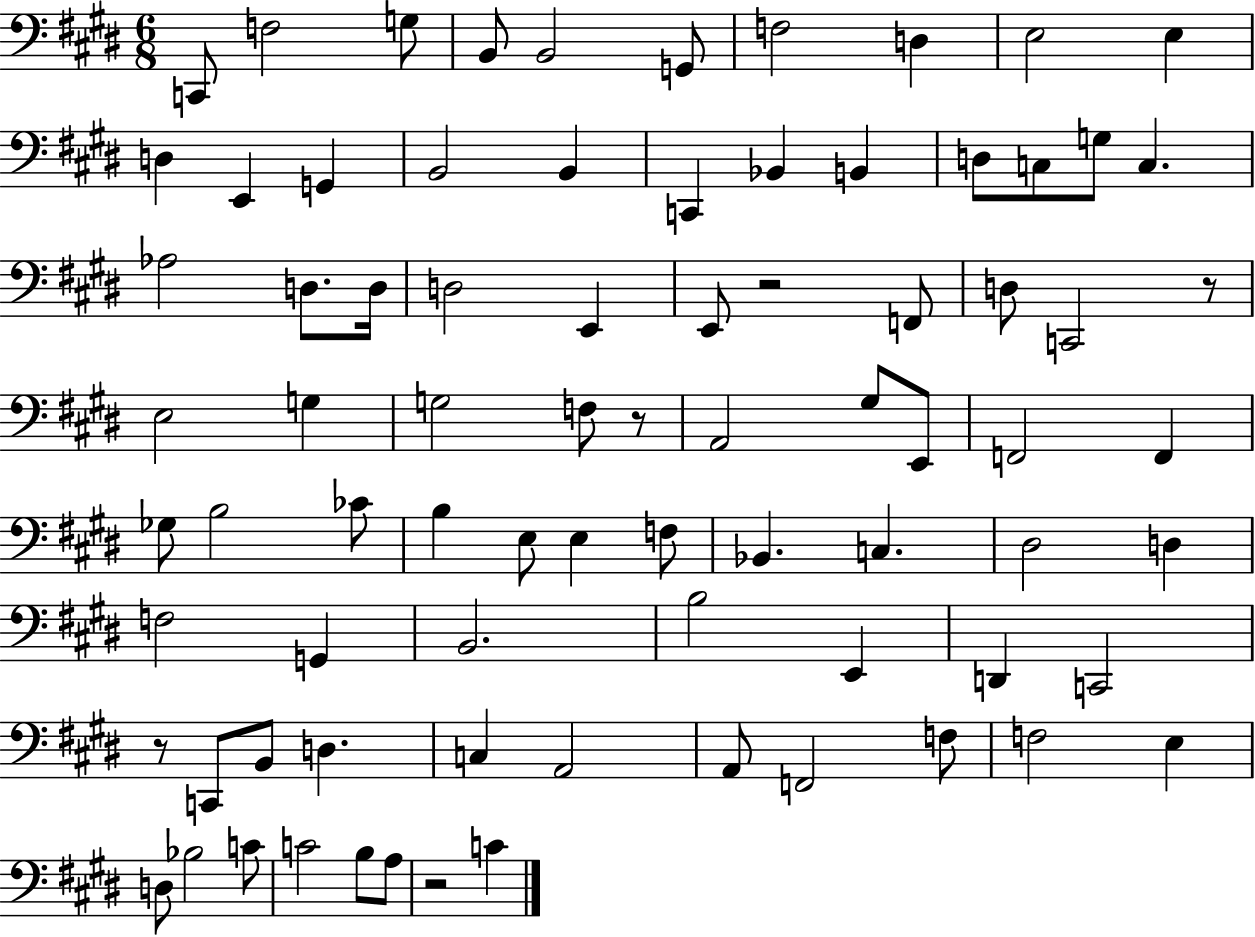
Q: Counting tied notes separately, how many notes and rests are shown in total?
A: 80